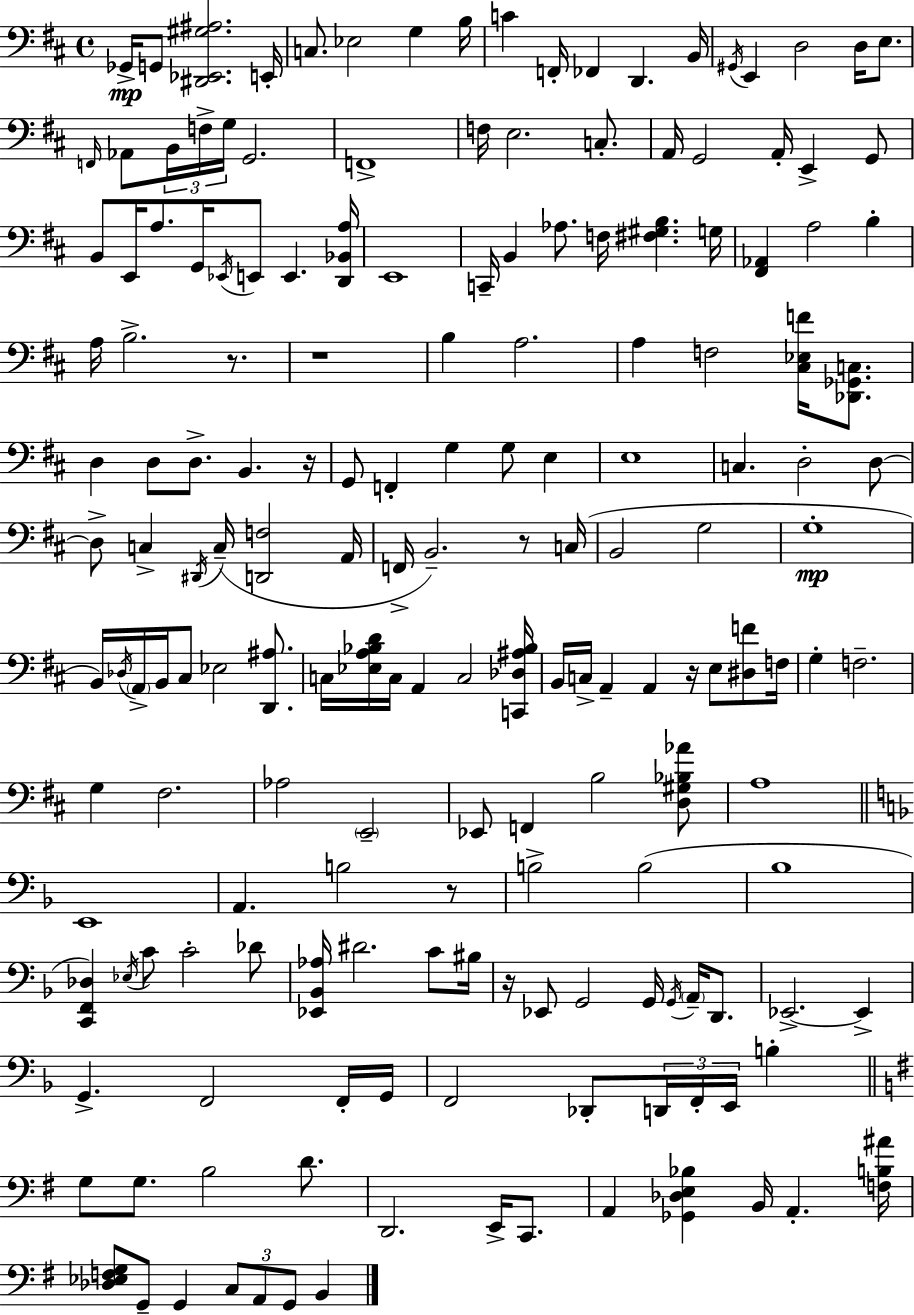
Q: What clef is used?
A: bass